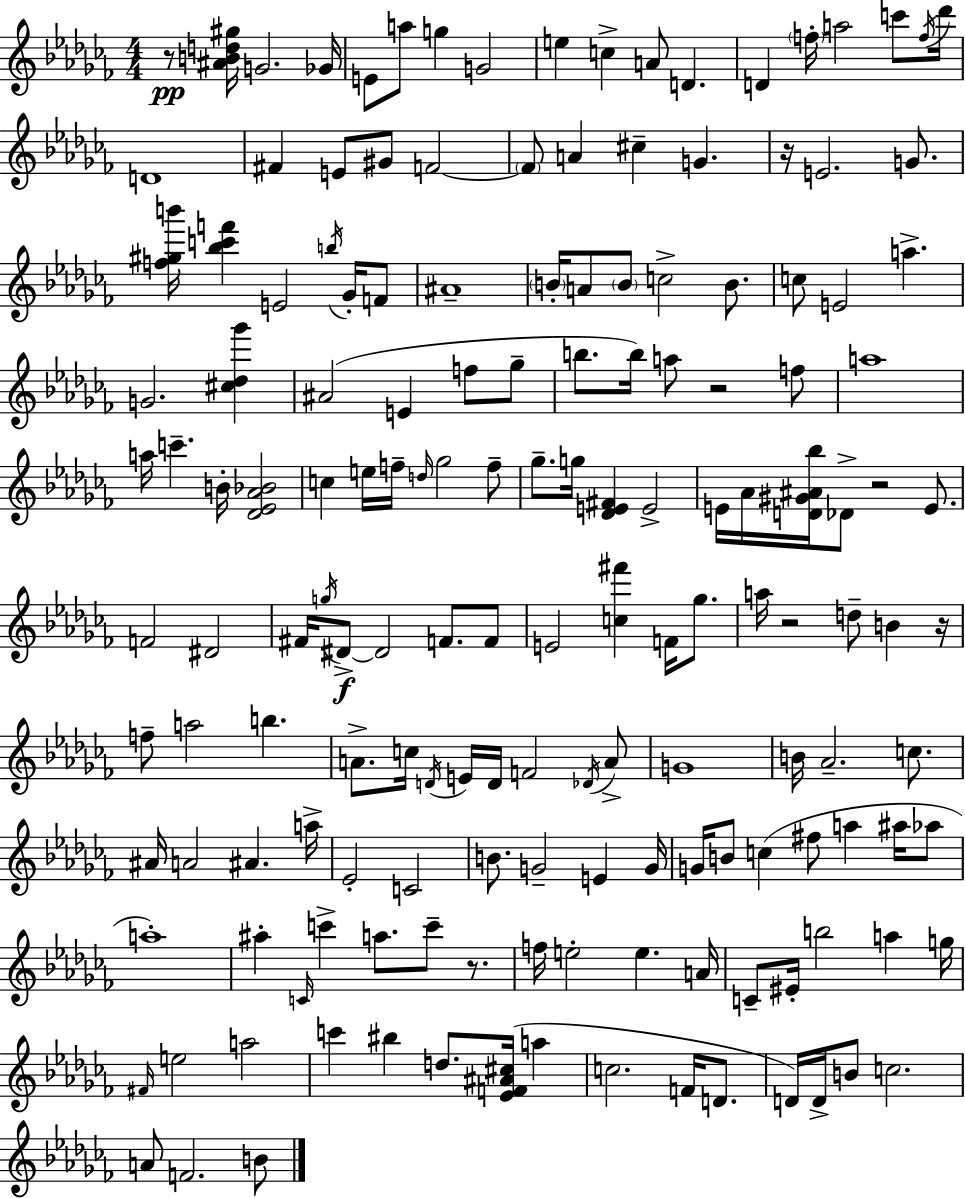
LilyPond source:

{
  \clef treble
  \numericTimeSignature
  \time 4/4
  \key aes \minor
  r8\pp <ais' b' d'' gis''>16 g'2. ges'16 | e'8 a''8 g''4 g'2 | e''4 c''4-> a'8 d'4. | d'4 \parenthesize f''16-. a''2 c'''8 \acciaccatura { f''16 } des'''16 | \break d'1 | fis'4 e'8 gis'8 f'2~ | \parenthesize f'8 a'4 cis''4-- g'4. | r16 e'2. g'8. | \break <f'' gis'' b'''>16 <bes'' c''' f'''>4 e'2 \acciaccatura { b''16 } ges'16-. f'8 | ais'1-- | \parenthesize b'16-. a'8 \parenthesize b'8 c''2-> b'8. | c''8 e'2 a''4.-> | \break g'2. <cis'' des'' ges'''>4 | ais'2( e'4 f''8 ges''8-- | b''8. b''16) a''8 r2 f''8 | a''1 | \break a''16 c'''4.-- b'16-. <des' ees' aes' bes'>2 | c''4 e''16 f''16-- \grace { d''16 } ges''2 f''8-- | ges''8.-- g''16 <des' e' fis'>4 e'2-> | e'16 aes'16 <d' gis' ais' bes''>16 des'8-> r2 e'8. | \break f'2 dis'2 | fis'16 \acciaccatura { g''16 }\f dis'8->~ dis'2 f'8. f'8 | e'2 <c'' fis'''>4 f'16 ges''8. | a''16 r2 d''8-- b'4 r16 | \break f''8-- a''2 b''4. | a'8.-> c''16 \acciaccatura { d'16 } e'16 d'16 f'2 \acciaccatura { des'16 } a'8-> | g'1 | b'16 aes'2.-- c''8. | \break ais'16 a'2 ais'4. a''16-> | ees'2-. c'2 | b'8. g'2-- e'4 g'16 | g'16 b'8 c''4( fis''8 a''4 ais''16 aes''8 | \break a''1-.) | ais''4-. \grace { c'16 } c'''4-> a''8. c'''8-- r8. | f''16 e''2-. e''4. a'16 | c'8-- eis'16-. b''2 a''4 g''16 | \break \grace { fis'16 } e''2 a''2 | c'''4 bis''4 d''8. <ees' f' ais' cis''>16( a''4 | c''2. f'16 d'8. | d'16) d'16-> b'8 c''2. | \break a'8 f'2. b'8 | \bar "|."
}